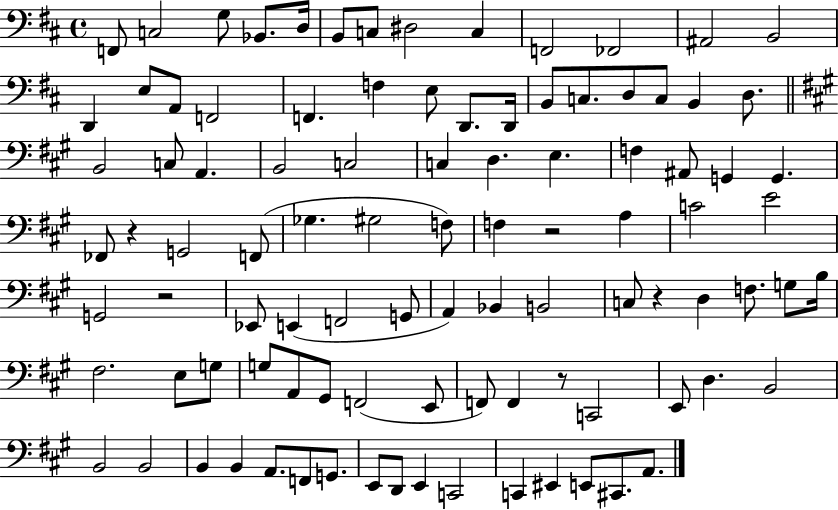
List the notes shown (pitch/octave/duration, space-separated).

F2/e C3/h G3/e Bb2/e. D3/s B2/e C3/e D#3/h C3/q F2/h Fb2/h A#2/h B2/h D2/q E3/e A2/e F2/h F2/q. F3/q E3/e D2/e. D2/s B2/e C3/e. D3/e C3/e B2/q D3/e. B2/h C3/e A2/q. B2/h C3/h C3/q D3/q. E3/q. F3/q A#2/e G2/q G2/q. Fb2/e R/q G2/h F2/e Gb3/q. G#3/h F3/e F3/q R/h A3/q C4/h E4/h G2/h R/h Eb2/e E2/q F2/h G2/e A2/q Bb2/q B2/h C3/e R/q D3/q F3/e. G3/e B3/s F#3/h. E3/e G3/e G3/e A2/e G#2/e F2/h E2/e F2/e F2/q R/e C2/h E2/e D3/q. B2/h B2/h B2/h B2/q B2/q A2/e. F2/e G2/e. E2/e D2/e E2/q C2/h C2/q E#2/q E2/e C#2/e. A2/e.